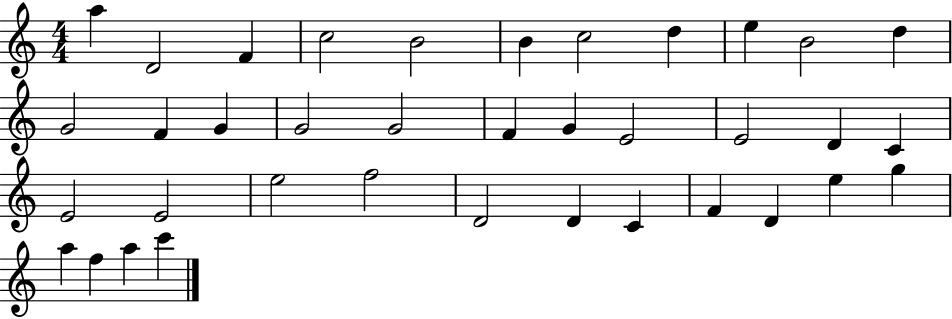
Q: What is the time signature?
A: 4/4